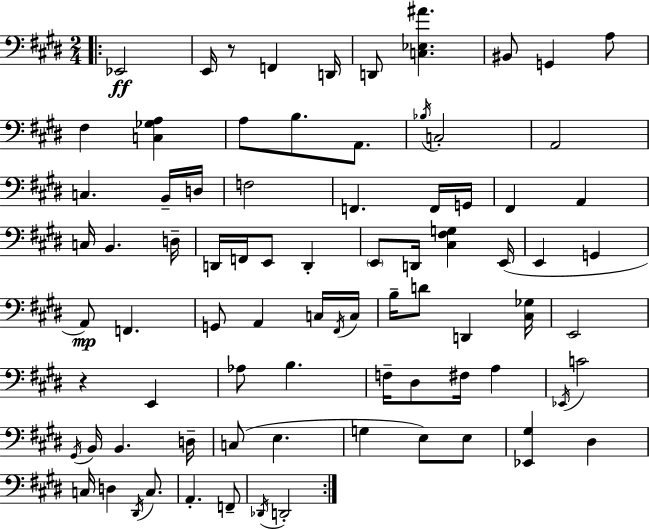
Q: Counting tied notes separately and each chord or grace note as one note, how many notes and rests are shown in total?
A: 81